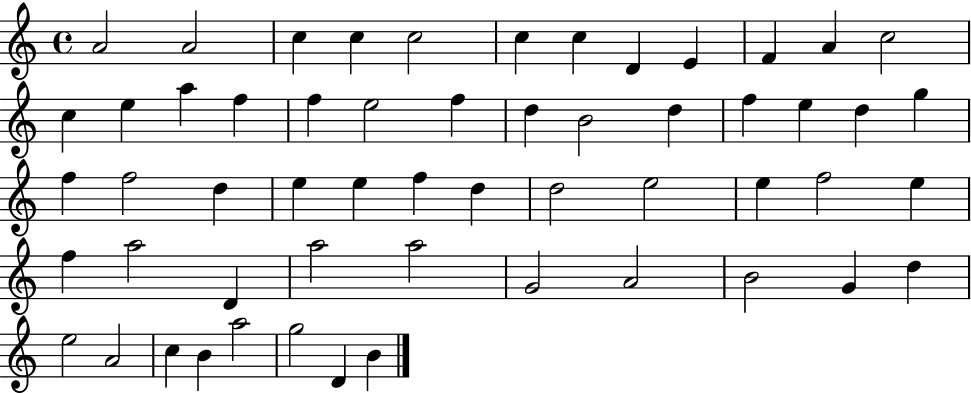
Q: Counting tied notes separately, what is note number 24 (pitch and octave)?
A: E5